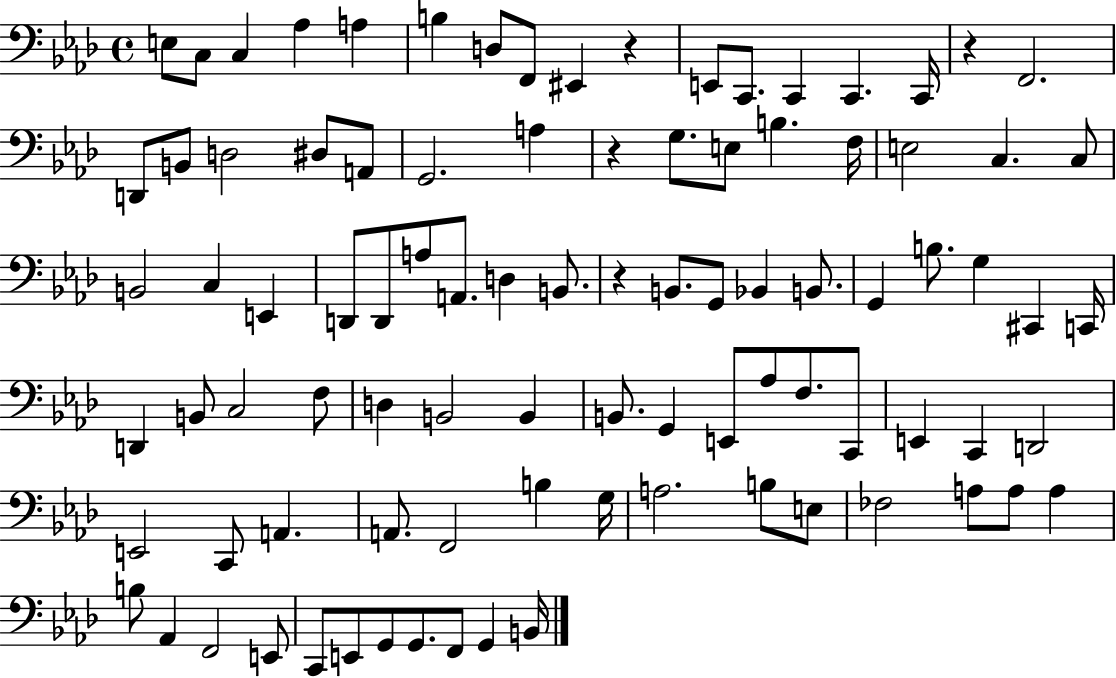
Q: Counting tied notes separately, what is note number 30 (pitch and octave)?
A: B2